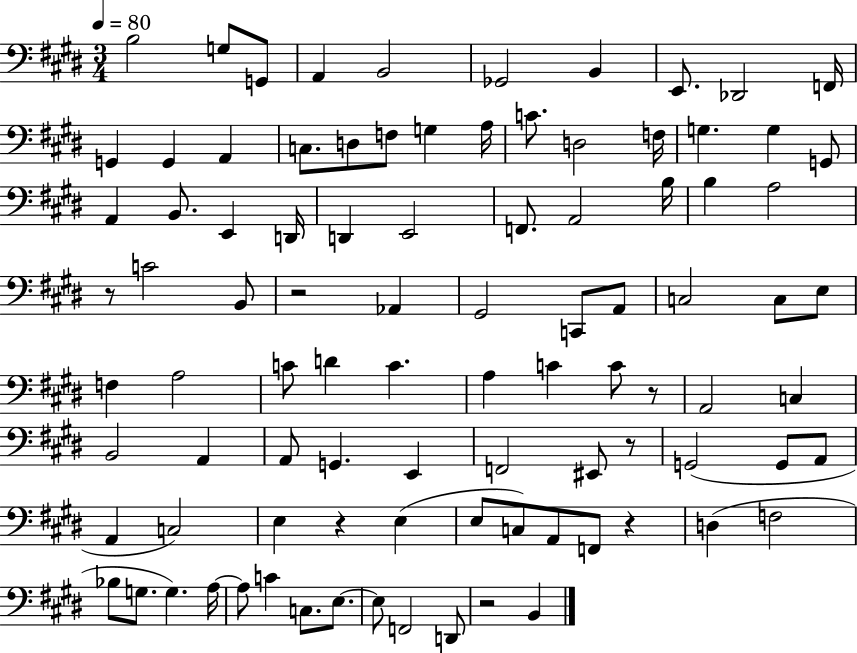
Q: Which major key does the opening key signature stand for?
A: E major